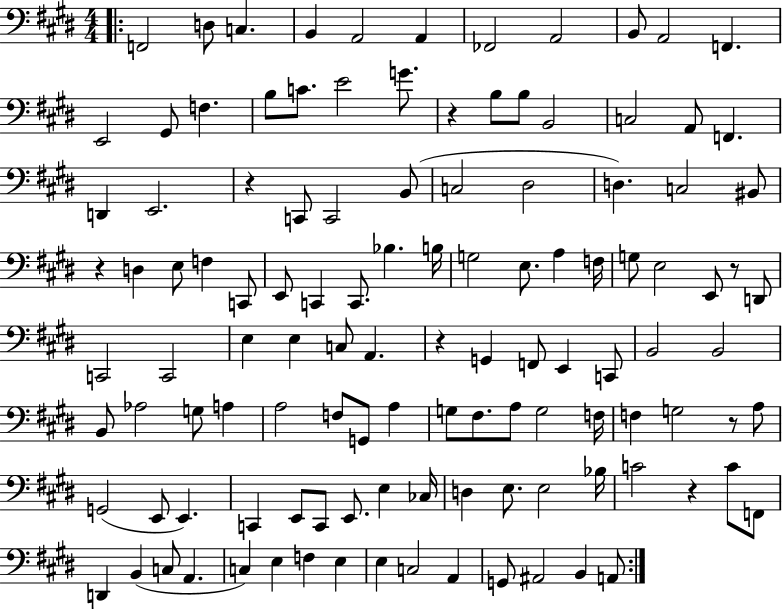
X:1
T:
M:4/4
L:1/8
K:E clef=bass
|: =F,,4 =D, =C,3 | B,,2 A,,4 A,,2 | _F,,4 A,,4 | B,, A,,4 =F,,3 |
E,,4 G,, =F,3 | B, =C3/2 E4 =G3/2 | z2 B, B, B,,4 | =C,4 A,, =F,,3 |
=D,,2 E,,6 | z2 =C,, =C,,4 (B,, | =C,4 D,4 | =D,3) =C,4 ^B,, |
z2 =D,2 E, =F,2 =C,, | E,, =C,,2 =C,,3/2 _B,3 =B,/2 | =G,4 E,3/2 A,2 =F,/2 | =G, E,4 E,, z =D,, |
=C,,4 =C,,4 | E,2 E,2 =C, A,,3 | z2 =G,,2 =F,, E,,2 =C,, | B,,4 B,,4 |
B,, _A,4 =G, =A,2 | A,4 =F, =G,, A,2 | =G, F,3/2 A, =G,4 =F,/2 | =F,2 =G,4 z A, |
(=G,,4 E,, E,,3) | =C,,2 E,, =C,, E,,3/2 E,2 _C,/2 | =D,2 E,3/2 E,4 _B,/2 | =C4 z2 =C =F,, |
=D,,2 (B,,2 =C, A,,3 | =C,2) E,2 =F,2 E,2 | E,2 =C,4 A,,2 | =G,, ^A,,4 B,,2 =A,, :|